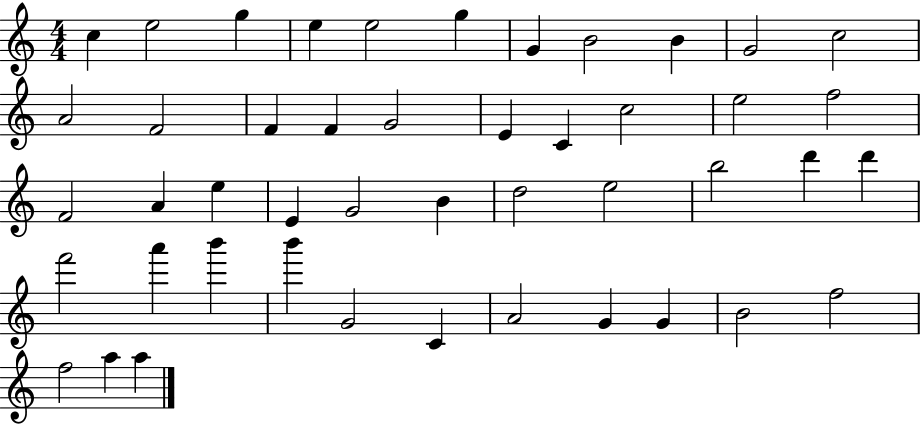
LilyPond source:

{
  \clef treble
  \numericTimeSignature
  \time 4/4
  \key c \major
  c''4 e''2 g''4 | e''4 e''2 g''4 | g'4 b'2 b'4 | g'2 c''2 | \break a'2 f'2 | f'4 f'4 g'2 | e'4 c'4 c''2 | e''2 f''2 | \break f'2 a'4 e''4 | e'4 g'2 b'4 | d''2 e''2 | b''2 d'''4 d'''4 | \break f'''2 a'''4 b'''4 | b'''4 g'2 c'4 | a'2 g'4 g'4 | b'2 f''2 | \break f''2 a''4 a''4 | \bar "|."
}